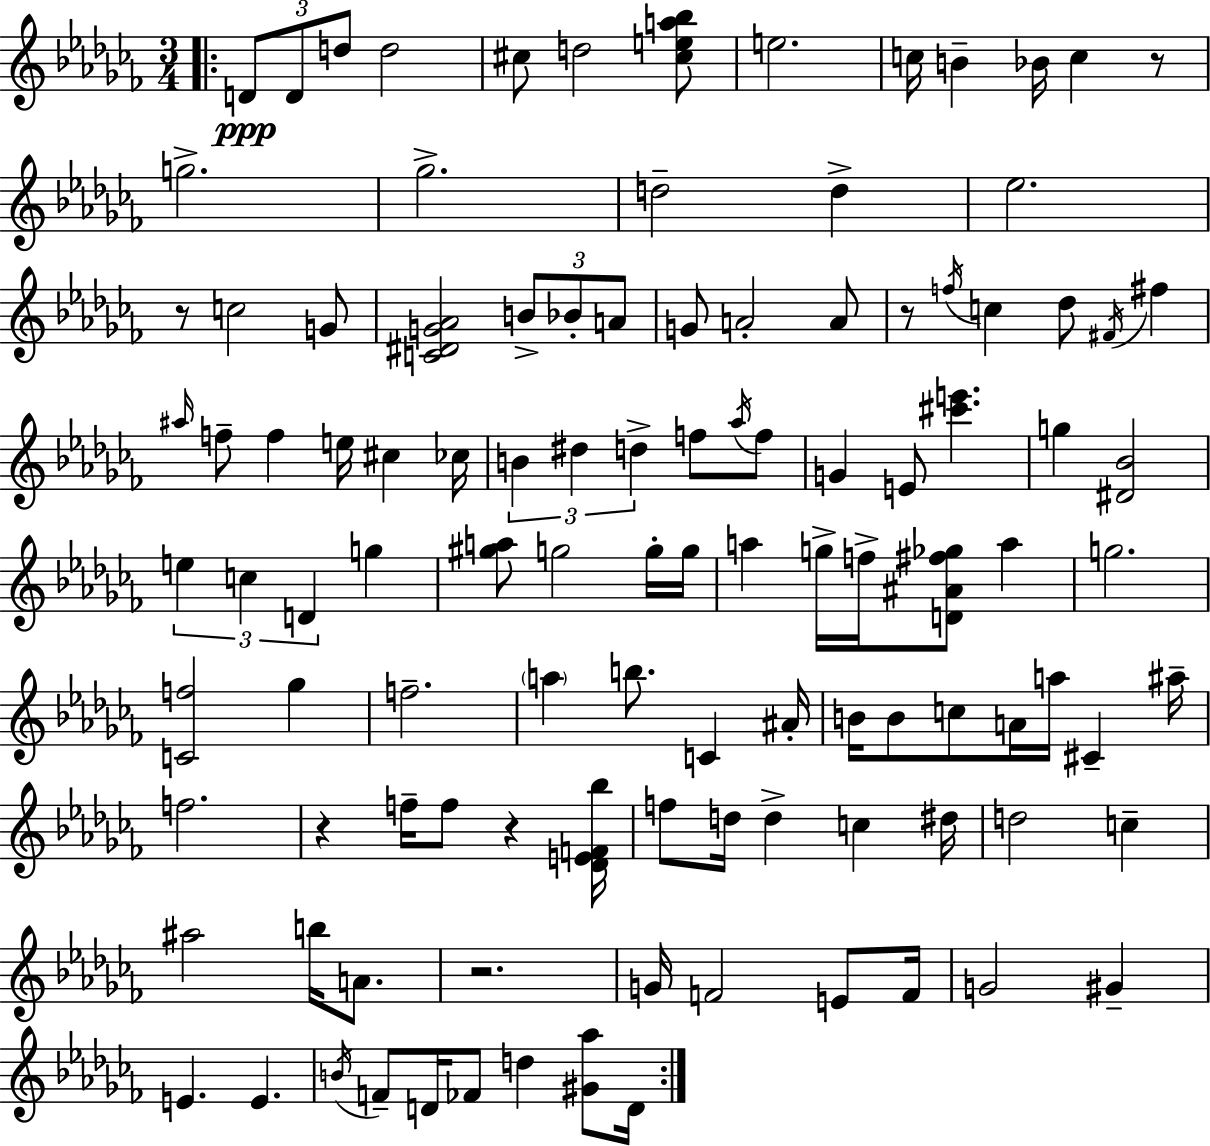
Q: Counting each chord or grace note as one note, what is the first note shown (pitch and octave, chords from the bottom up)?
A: D4